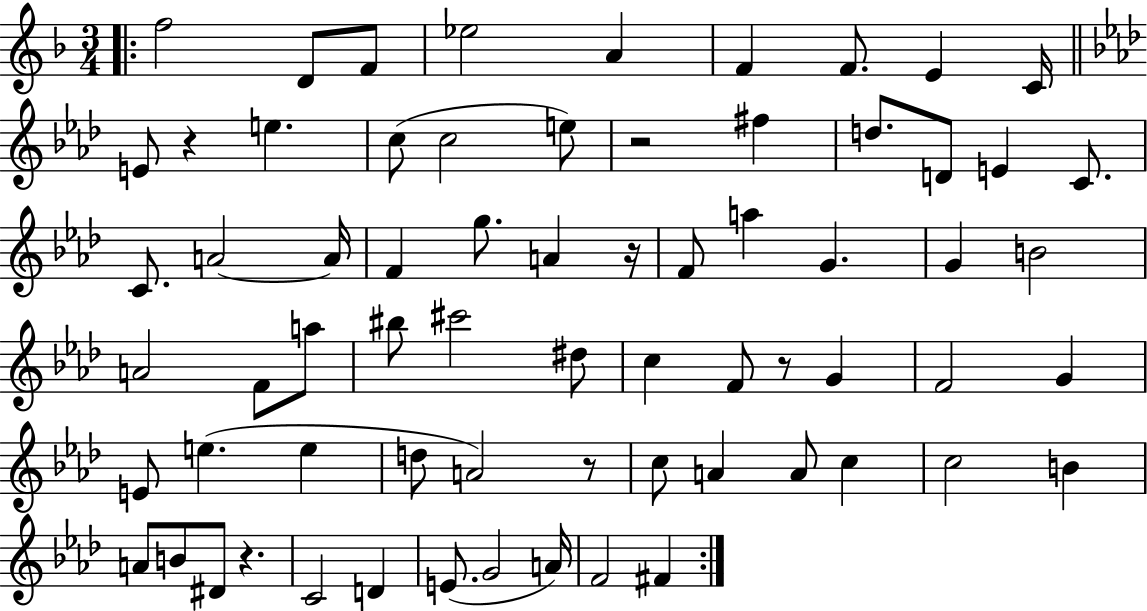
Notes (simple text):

F5/h D4/e F4/e Eb5/h A4/q F4/q F4/e. E4/q C4/s E4/e R/q E5/q. C5/e C5/h E5/e R/h F#5/q D5/e. D4/e E4/q C4/e. C4/e. A4/h A4/s F4/q G5/e. A4/q R/s F4/e A5/q G4/q. G4/q B4/h A4/h F4/e A5/e B#5/e C#6/h D#5/e C5/q F4/e R/e G4/q F4/h G4/q E4/e E5/q. E5/q D5/e A4/h R/e C5/e A4/q A4/e C5/q C5/h B4/q A4/e B4/e D#4/e R/q. C4/h D4/q E4/e. G4/h A4/s F4/h F#4/q